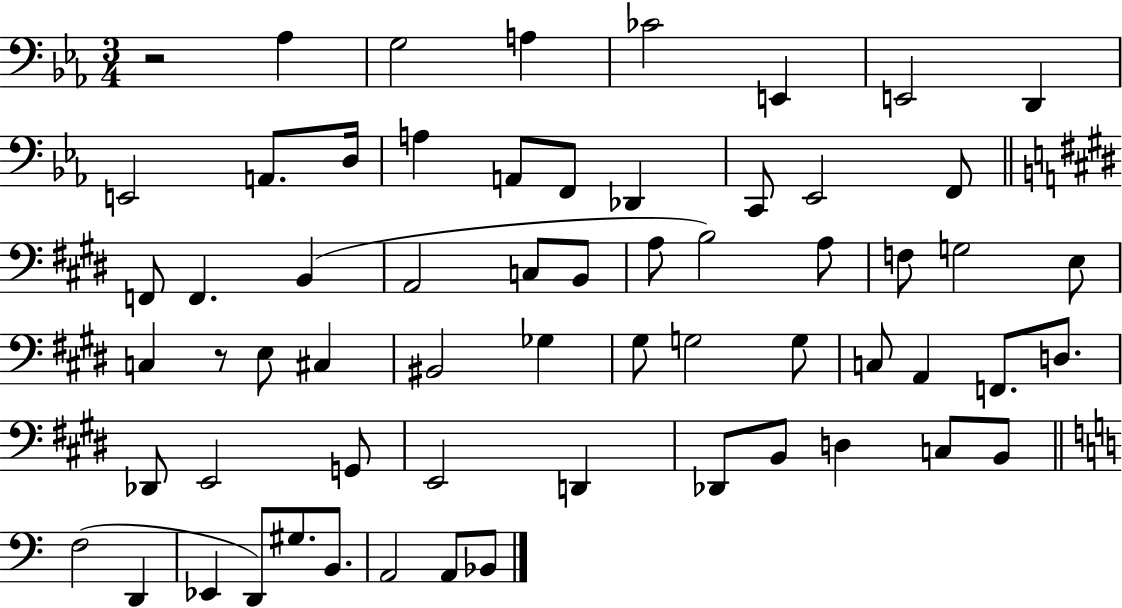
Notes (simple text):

R/h Ab3/q G3/h A3/q Cb4/h E2/q E2/h D2/q E2/h A2/e. D3/s A3/q A2/e F2/e Db2/q C2/e Eb2/h F2/e F2/e F2/q. B2/q A2/h C3/e B2/e A3/e B3/h A3/e F3/e G3/h E3/e C3/q R/e E3/e C#3/q B#2/h Gb3/q G#3/e G3/h G3/e C3/e A2/q F2/e. D3/e. Db2/e E2/h G2/e E2/h D2/q Db2/e B2/e D3/q C3/e B2/e F3/h D2/q Eb2/q D2/e G#3/e. B2/e. A2/h A2/e Bb2/e